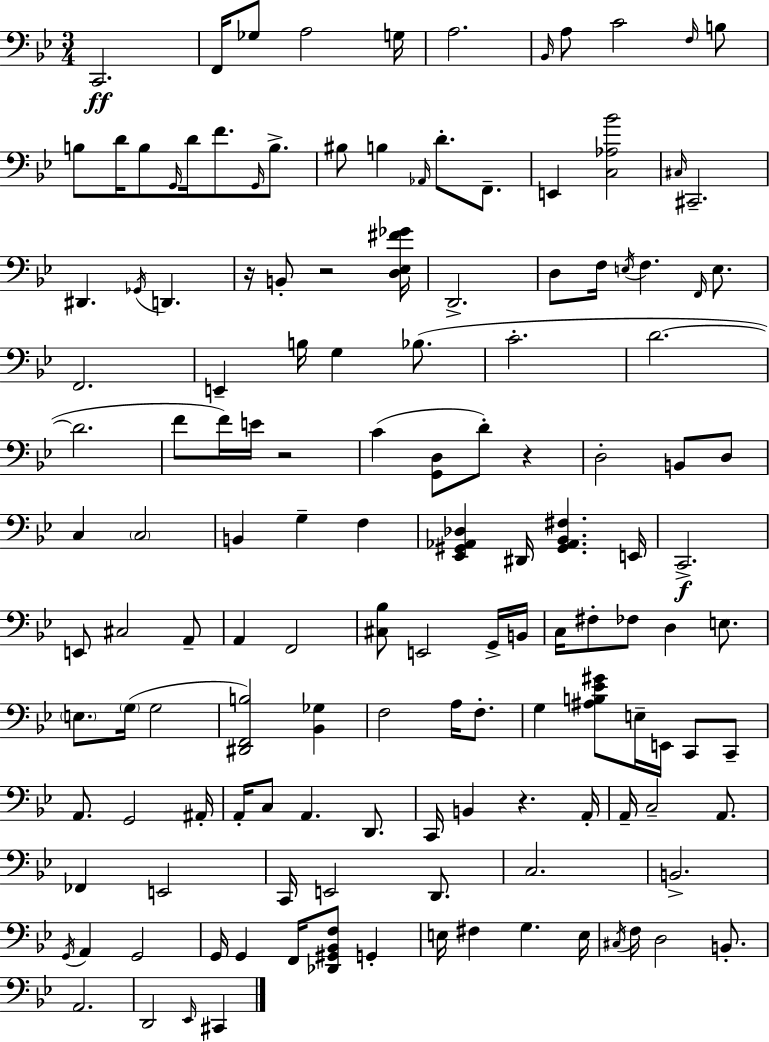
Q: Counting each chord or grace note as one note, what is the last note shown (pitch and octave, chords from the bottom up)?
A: C#2